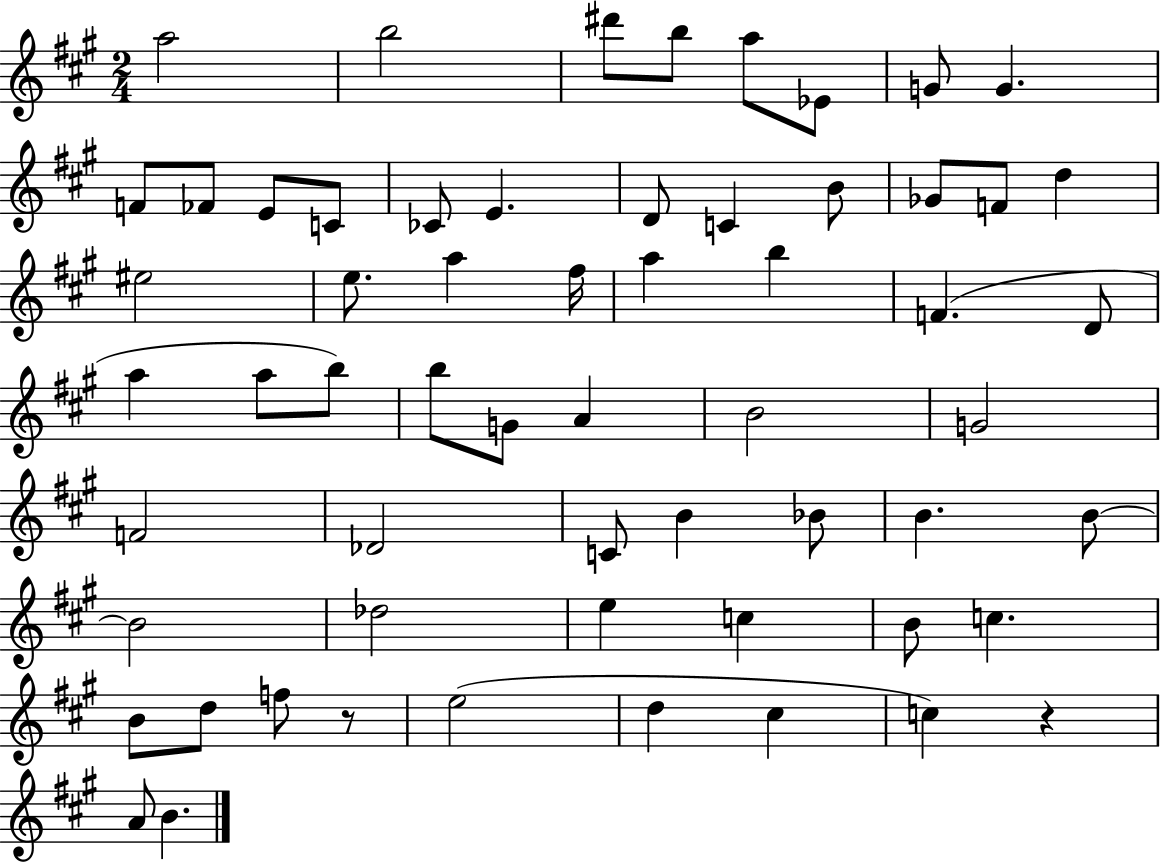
{
  \clef treble
  \numericTimeSignature
  \time 2/4
  \key a \major
  a''2 | b''2 | dis'''8 b''8 a''8 ees'8 | g'8 g'4. | \break f'8 fes'8 e'8 c'8 | ces'8 e'4. | d'8 c'4 b'8 | ges'8 f'8 d''4 | \break eis''2 | e''8. a''4 fis''16 | a''4 b''4 | f'4.( d'8 | \break a''4 a''8 b''8) | b''8 g'8 a'4 | b'2 | g'2 | \break f'2 | des'2 | c'8 b'4 bes'8 | b'4. b'8~ | \break b'2 | des''2 | e''4 c''4 | b'8 c''4. | \break b'8 d''8 f''8 r8 | e''2( | d''4 cis''4 | c''4) r4 | \break a'8 b'4. | \bar "|."
}